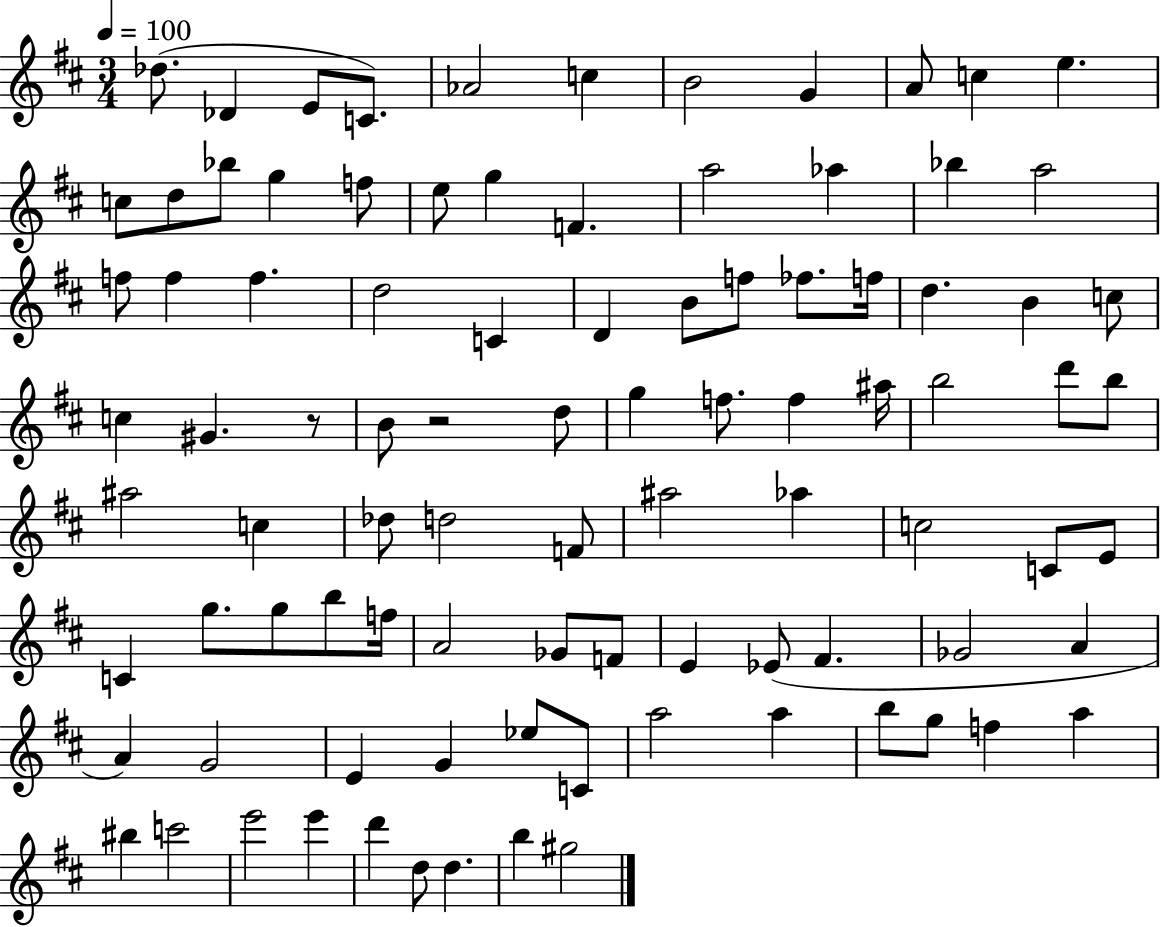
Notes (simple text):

Db5/e. Db4/q E4/e C4/e. Ab4/h C5/q B4/h G4/q A4/e C5/q E5/q. C5/e D5/e Bb5/e G5/q F5/e E5/e G5/q F4/q. A5/h Ab5/q Bb5/q A5/h F5/e F5/q F5/q. D5/h C4/q D4/q B4/e F5/e Fb5/e. F5/s D5/q. B4/q C5/e C5/q G#4/q. R/e B4/e R/h D5/e G5/q F5/e. F5/q A#5/s B5/h D6/e B5/e A#5/h C5/q Db5/e D5/h F4/e A#5/h Ab5/q C5/h C4/e E4/e C4/q G5/e. G5/e B5/e F5/s A4/h Gb4/e F4/e E4/q Eb4/e F#4/q. Gb4/h A4/q A4/q G4/h E4/q G4/q Eb5/e C4/e A5/h A5/q B5/e G5/e F5/q A5/q B#5/q C6/h E6/h E6/q D6/q D5/e D5/q. B5/q G#5/h